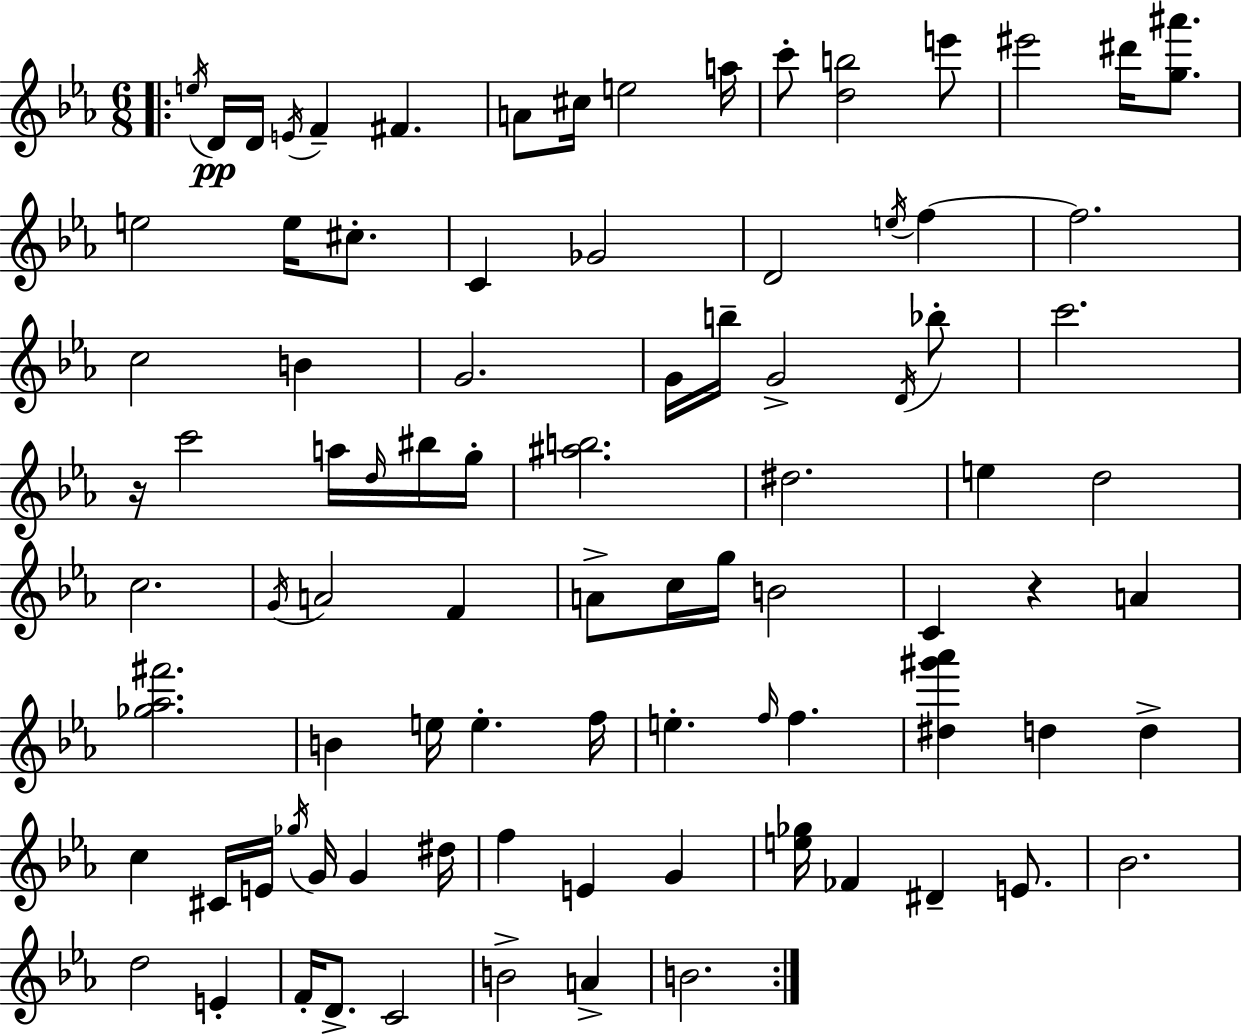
{
  \clef treble
  \numericTimeSignature
  \time 6/8
  \key c \minor
  \repeat volta 2 { \bar ".|:" \acciaccatura { e''16 }\pp d'16 d'16 \acciaccatura { e'16 } f'4-- fis'4. | a'8 cis''16 e''2 a''16 | c'''8-. <d'' b''>2 e'''8 | eis'''2 dis'''16 <g'' ais'''>8. | \break e''2 e''16 cis''8.-. | c'4 ges'2 | d'2 \acciaccatura { e''16 } f''4~ | f''2. | \break c''2 b'4 | g'2. | g'16 b''16-- g'2-> \acciaccatura { d'16 } bes''8-. | c'''2. | \break r16 c'''2 a''16 \grace { d''16 } bis''16 g''16-. | <ais'' b''>2. | dis''2. | e''4 d''2 | \break c''2. | \acciaccatura { g'16 } a'2 f'4 | a'8-> c''16 g''16 b'2 | c'4 r4 a'4 | \break <ges'' aes'' fis'''>2. | b'4 e''16 e''4.-. f''16 | e''4.-. \grace { f''16 } f''4. | <dis'' gis''' aes'''>4 d''4 d''4-> | \break c''4 cis'16 e'16 \acciaccatura { ges''16 } g'16 g'4 dis''16 | f''4 e'4 g'4 | <e'' ges''>16 fes'4 dis'4-- e'8. | bes'2. | \break d''2 e'4-. | f'16-. d'8.-> c'2 | b'2-> a'4-> | b'2. | \break }
}